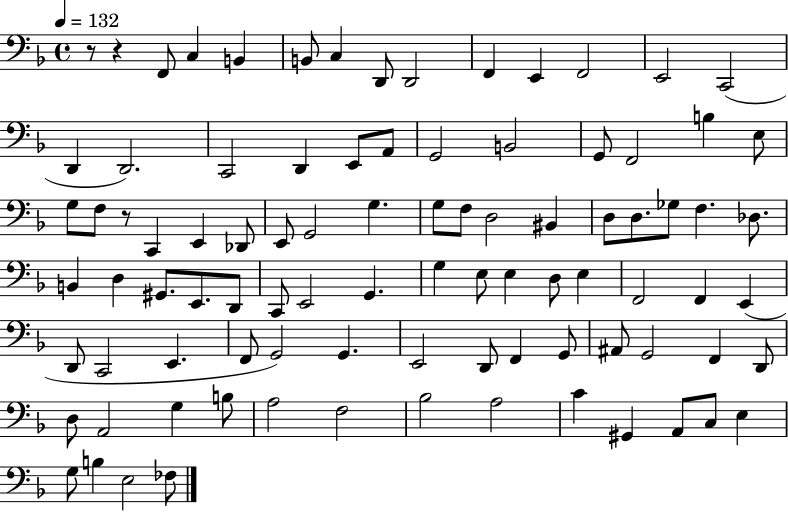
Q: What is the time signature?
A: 4/4